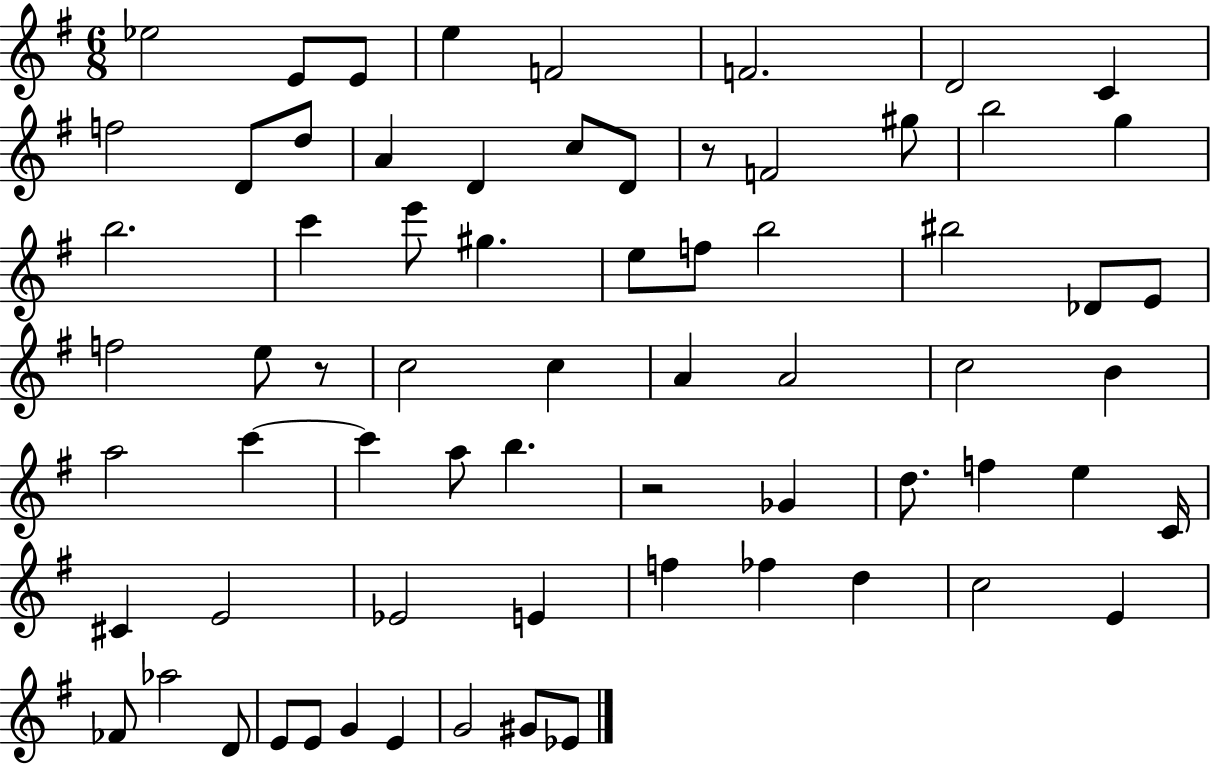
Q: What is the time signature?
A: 6/8